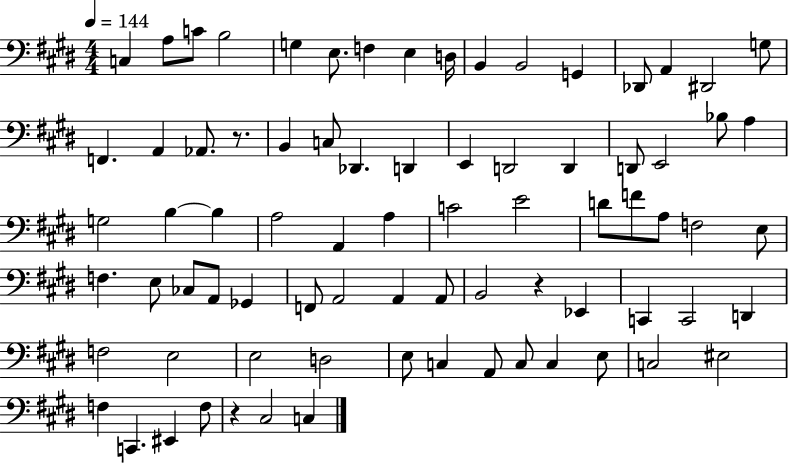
{
  \clef bass
  \numericTimeSignature
  \time 4/4
  \key e \major
  \tempo 4 = 144
  c4 a8 c'8 b2 | g4 e8. f4 e4 d16 | b,4 b,2 g,4 | des,8 a,4 dis,2 g8 | \break f,4. a,4 aes,8. r8. | b,4 c8 des,4. d,4 | e,4 d,2 d,4 | d,8 e,2 bes8 a4 | \break g2 b4~ b4 | a2 a,4 a4 | c'2 e'2 | d'8 f'8 a8 f2 e8 | \break f4. e8 ces8 a,8 ges,4 | f,8 a,2 a,4 a,8 | b,2 r4 ees,4 | c,4 c,2 d,4 | \break f2 e2 | e2 d2 | e8 c4 a,8 c8 c4 e8 | c2 eis2 | \break f4 c,4. eis,4 f8 | r4 cis2 c4 | \bar "|."
}